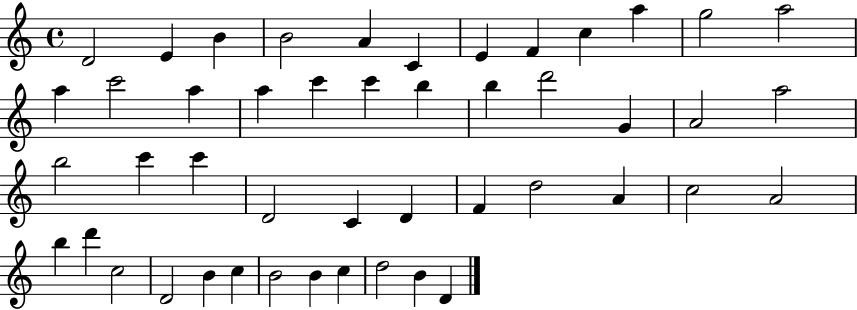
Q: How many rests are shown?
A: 0